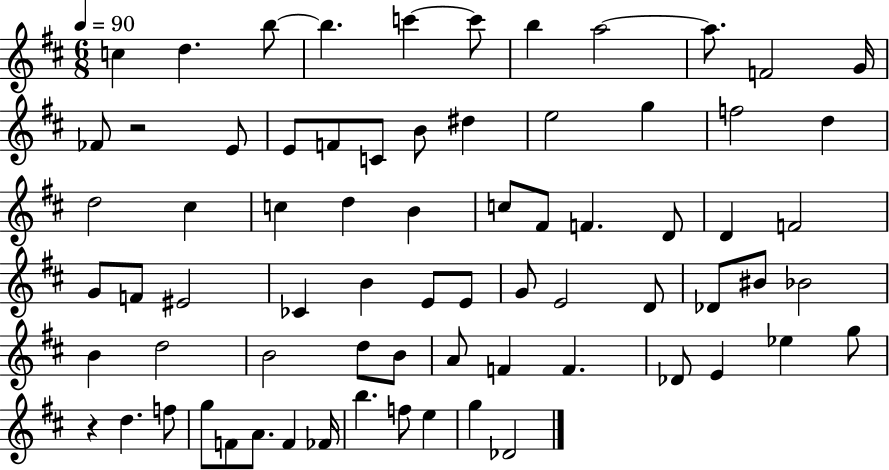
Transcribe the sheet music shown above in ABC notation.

X:1
T:
M:6/8
L:1/8
Q:1/4=90
K:D
=c2 d3 b- | b3 =c'2- =c' | b2 a4- | a3/2 =F4 G/2 |
_F z4 E | E =F =C B ^d2 | e4 g2 | =f4 d2 |
d4 c2 | =c2 d2 B2 | =c F =F3 D | D2 =F4 |
G =F ^E4 | _C2 B2 E E | G E4 D | _D ^B _B4 |
B2 d4 | B4 d B | A =F2 =F3 | _D E2 _e2 g |
z2 d3 =f | g =F A3/2 =F2 _F/2 | b3 =f e2 | g2 _D4 |]